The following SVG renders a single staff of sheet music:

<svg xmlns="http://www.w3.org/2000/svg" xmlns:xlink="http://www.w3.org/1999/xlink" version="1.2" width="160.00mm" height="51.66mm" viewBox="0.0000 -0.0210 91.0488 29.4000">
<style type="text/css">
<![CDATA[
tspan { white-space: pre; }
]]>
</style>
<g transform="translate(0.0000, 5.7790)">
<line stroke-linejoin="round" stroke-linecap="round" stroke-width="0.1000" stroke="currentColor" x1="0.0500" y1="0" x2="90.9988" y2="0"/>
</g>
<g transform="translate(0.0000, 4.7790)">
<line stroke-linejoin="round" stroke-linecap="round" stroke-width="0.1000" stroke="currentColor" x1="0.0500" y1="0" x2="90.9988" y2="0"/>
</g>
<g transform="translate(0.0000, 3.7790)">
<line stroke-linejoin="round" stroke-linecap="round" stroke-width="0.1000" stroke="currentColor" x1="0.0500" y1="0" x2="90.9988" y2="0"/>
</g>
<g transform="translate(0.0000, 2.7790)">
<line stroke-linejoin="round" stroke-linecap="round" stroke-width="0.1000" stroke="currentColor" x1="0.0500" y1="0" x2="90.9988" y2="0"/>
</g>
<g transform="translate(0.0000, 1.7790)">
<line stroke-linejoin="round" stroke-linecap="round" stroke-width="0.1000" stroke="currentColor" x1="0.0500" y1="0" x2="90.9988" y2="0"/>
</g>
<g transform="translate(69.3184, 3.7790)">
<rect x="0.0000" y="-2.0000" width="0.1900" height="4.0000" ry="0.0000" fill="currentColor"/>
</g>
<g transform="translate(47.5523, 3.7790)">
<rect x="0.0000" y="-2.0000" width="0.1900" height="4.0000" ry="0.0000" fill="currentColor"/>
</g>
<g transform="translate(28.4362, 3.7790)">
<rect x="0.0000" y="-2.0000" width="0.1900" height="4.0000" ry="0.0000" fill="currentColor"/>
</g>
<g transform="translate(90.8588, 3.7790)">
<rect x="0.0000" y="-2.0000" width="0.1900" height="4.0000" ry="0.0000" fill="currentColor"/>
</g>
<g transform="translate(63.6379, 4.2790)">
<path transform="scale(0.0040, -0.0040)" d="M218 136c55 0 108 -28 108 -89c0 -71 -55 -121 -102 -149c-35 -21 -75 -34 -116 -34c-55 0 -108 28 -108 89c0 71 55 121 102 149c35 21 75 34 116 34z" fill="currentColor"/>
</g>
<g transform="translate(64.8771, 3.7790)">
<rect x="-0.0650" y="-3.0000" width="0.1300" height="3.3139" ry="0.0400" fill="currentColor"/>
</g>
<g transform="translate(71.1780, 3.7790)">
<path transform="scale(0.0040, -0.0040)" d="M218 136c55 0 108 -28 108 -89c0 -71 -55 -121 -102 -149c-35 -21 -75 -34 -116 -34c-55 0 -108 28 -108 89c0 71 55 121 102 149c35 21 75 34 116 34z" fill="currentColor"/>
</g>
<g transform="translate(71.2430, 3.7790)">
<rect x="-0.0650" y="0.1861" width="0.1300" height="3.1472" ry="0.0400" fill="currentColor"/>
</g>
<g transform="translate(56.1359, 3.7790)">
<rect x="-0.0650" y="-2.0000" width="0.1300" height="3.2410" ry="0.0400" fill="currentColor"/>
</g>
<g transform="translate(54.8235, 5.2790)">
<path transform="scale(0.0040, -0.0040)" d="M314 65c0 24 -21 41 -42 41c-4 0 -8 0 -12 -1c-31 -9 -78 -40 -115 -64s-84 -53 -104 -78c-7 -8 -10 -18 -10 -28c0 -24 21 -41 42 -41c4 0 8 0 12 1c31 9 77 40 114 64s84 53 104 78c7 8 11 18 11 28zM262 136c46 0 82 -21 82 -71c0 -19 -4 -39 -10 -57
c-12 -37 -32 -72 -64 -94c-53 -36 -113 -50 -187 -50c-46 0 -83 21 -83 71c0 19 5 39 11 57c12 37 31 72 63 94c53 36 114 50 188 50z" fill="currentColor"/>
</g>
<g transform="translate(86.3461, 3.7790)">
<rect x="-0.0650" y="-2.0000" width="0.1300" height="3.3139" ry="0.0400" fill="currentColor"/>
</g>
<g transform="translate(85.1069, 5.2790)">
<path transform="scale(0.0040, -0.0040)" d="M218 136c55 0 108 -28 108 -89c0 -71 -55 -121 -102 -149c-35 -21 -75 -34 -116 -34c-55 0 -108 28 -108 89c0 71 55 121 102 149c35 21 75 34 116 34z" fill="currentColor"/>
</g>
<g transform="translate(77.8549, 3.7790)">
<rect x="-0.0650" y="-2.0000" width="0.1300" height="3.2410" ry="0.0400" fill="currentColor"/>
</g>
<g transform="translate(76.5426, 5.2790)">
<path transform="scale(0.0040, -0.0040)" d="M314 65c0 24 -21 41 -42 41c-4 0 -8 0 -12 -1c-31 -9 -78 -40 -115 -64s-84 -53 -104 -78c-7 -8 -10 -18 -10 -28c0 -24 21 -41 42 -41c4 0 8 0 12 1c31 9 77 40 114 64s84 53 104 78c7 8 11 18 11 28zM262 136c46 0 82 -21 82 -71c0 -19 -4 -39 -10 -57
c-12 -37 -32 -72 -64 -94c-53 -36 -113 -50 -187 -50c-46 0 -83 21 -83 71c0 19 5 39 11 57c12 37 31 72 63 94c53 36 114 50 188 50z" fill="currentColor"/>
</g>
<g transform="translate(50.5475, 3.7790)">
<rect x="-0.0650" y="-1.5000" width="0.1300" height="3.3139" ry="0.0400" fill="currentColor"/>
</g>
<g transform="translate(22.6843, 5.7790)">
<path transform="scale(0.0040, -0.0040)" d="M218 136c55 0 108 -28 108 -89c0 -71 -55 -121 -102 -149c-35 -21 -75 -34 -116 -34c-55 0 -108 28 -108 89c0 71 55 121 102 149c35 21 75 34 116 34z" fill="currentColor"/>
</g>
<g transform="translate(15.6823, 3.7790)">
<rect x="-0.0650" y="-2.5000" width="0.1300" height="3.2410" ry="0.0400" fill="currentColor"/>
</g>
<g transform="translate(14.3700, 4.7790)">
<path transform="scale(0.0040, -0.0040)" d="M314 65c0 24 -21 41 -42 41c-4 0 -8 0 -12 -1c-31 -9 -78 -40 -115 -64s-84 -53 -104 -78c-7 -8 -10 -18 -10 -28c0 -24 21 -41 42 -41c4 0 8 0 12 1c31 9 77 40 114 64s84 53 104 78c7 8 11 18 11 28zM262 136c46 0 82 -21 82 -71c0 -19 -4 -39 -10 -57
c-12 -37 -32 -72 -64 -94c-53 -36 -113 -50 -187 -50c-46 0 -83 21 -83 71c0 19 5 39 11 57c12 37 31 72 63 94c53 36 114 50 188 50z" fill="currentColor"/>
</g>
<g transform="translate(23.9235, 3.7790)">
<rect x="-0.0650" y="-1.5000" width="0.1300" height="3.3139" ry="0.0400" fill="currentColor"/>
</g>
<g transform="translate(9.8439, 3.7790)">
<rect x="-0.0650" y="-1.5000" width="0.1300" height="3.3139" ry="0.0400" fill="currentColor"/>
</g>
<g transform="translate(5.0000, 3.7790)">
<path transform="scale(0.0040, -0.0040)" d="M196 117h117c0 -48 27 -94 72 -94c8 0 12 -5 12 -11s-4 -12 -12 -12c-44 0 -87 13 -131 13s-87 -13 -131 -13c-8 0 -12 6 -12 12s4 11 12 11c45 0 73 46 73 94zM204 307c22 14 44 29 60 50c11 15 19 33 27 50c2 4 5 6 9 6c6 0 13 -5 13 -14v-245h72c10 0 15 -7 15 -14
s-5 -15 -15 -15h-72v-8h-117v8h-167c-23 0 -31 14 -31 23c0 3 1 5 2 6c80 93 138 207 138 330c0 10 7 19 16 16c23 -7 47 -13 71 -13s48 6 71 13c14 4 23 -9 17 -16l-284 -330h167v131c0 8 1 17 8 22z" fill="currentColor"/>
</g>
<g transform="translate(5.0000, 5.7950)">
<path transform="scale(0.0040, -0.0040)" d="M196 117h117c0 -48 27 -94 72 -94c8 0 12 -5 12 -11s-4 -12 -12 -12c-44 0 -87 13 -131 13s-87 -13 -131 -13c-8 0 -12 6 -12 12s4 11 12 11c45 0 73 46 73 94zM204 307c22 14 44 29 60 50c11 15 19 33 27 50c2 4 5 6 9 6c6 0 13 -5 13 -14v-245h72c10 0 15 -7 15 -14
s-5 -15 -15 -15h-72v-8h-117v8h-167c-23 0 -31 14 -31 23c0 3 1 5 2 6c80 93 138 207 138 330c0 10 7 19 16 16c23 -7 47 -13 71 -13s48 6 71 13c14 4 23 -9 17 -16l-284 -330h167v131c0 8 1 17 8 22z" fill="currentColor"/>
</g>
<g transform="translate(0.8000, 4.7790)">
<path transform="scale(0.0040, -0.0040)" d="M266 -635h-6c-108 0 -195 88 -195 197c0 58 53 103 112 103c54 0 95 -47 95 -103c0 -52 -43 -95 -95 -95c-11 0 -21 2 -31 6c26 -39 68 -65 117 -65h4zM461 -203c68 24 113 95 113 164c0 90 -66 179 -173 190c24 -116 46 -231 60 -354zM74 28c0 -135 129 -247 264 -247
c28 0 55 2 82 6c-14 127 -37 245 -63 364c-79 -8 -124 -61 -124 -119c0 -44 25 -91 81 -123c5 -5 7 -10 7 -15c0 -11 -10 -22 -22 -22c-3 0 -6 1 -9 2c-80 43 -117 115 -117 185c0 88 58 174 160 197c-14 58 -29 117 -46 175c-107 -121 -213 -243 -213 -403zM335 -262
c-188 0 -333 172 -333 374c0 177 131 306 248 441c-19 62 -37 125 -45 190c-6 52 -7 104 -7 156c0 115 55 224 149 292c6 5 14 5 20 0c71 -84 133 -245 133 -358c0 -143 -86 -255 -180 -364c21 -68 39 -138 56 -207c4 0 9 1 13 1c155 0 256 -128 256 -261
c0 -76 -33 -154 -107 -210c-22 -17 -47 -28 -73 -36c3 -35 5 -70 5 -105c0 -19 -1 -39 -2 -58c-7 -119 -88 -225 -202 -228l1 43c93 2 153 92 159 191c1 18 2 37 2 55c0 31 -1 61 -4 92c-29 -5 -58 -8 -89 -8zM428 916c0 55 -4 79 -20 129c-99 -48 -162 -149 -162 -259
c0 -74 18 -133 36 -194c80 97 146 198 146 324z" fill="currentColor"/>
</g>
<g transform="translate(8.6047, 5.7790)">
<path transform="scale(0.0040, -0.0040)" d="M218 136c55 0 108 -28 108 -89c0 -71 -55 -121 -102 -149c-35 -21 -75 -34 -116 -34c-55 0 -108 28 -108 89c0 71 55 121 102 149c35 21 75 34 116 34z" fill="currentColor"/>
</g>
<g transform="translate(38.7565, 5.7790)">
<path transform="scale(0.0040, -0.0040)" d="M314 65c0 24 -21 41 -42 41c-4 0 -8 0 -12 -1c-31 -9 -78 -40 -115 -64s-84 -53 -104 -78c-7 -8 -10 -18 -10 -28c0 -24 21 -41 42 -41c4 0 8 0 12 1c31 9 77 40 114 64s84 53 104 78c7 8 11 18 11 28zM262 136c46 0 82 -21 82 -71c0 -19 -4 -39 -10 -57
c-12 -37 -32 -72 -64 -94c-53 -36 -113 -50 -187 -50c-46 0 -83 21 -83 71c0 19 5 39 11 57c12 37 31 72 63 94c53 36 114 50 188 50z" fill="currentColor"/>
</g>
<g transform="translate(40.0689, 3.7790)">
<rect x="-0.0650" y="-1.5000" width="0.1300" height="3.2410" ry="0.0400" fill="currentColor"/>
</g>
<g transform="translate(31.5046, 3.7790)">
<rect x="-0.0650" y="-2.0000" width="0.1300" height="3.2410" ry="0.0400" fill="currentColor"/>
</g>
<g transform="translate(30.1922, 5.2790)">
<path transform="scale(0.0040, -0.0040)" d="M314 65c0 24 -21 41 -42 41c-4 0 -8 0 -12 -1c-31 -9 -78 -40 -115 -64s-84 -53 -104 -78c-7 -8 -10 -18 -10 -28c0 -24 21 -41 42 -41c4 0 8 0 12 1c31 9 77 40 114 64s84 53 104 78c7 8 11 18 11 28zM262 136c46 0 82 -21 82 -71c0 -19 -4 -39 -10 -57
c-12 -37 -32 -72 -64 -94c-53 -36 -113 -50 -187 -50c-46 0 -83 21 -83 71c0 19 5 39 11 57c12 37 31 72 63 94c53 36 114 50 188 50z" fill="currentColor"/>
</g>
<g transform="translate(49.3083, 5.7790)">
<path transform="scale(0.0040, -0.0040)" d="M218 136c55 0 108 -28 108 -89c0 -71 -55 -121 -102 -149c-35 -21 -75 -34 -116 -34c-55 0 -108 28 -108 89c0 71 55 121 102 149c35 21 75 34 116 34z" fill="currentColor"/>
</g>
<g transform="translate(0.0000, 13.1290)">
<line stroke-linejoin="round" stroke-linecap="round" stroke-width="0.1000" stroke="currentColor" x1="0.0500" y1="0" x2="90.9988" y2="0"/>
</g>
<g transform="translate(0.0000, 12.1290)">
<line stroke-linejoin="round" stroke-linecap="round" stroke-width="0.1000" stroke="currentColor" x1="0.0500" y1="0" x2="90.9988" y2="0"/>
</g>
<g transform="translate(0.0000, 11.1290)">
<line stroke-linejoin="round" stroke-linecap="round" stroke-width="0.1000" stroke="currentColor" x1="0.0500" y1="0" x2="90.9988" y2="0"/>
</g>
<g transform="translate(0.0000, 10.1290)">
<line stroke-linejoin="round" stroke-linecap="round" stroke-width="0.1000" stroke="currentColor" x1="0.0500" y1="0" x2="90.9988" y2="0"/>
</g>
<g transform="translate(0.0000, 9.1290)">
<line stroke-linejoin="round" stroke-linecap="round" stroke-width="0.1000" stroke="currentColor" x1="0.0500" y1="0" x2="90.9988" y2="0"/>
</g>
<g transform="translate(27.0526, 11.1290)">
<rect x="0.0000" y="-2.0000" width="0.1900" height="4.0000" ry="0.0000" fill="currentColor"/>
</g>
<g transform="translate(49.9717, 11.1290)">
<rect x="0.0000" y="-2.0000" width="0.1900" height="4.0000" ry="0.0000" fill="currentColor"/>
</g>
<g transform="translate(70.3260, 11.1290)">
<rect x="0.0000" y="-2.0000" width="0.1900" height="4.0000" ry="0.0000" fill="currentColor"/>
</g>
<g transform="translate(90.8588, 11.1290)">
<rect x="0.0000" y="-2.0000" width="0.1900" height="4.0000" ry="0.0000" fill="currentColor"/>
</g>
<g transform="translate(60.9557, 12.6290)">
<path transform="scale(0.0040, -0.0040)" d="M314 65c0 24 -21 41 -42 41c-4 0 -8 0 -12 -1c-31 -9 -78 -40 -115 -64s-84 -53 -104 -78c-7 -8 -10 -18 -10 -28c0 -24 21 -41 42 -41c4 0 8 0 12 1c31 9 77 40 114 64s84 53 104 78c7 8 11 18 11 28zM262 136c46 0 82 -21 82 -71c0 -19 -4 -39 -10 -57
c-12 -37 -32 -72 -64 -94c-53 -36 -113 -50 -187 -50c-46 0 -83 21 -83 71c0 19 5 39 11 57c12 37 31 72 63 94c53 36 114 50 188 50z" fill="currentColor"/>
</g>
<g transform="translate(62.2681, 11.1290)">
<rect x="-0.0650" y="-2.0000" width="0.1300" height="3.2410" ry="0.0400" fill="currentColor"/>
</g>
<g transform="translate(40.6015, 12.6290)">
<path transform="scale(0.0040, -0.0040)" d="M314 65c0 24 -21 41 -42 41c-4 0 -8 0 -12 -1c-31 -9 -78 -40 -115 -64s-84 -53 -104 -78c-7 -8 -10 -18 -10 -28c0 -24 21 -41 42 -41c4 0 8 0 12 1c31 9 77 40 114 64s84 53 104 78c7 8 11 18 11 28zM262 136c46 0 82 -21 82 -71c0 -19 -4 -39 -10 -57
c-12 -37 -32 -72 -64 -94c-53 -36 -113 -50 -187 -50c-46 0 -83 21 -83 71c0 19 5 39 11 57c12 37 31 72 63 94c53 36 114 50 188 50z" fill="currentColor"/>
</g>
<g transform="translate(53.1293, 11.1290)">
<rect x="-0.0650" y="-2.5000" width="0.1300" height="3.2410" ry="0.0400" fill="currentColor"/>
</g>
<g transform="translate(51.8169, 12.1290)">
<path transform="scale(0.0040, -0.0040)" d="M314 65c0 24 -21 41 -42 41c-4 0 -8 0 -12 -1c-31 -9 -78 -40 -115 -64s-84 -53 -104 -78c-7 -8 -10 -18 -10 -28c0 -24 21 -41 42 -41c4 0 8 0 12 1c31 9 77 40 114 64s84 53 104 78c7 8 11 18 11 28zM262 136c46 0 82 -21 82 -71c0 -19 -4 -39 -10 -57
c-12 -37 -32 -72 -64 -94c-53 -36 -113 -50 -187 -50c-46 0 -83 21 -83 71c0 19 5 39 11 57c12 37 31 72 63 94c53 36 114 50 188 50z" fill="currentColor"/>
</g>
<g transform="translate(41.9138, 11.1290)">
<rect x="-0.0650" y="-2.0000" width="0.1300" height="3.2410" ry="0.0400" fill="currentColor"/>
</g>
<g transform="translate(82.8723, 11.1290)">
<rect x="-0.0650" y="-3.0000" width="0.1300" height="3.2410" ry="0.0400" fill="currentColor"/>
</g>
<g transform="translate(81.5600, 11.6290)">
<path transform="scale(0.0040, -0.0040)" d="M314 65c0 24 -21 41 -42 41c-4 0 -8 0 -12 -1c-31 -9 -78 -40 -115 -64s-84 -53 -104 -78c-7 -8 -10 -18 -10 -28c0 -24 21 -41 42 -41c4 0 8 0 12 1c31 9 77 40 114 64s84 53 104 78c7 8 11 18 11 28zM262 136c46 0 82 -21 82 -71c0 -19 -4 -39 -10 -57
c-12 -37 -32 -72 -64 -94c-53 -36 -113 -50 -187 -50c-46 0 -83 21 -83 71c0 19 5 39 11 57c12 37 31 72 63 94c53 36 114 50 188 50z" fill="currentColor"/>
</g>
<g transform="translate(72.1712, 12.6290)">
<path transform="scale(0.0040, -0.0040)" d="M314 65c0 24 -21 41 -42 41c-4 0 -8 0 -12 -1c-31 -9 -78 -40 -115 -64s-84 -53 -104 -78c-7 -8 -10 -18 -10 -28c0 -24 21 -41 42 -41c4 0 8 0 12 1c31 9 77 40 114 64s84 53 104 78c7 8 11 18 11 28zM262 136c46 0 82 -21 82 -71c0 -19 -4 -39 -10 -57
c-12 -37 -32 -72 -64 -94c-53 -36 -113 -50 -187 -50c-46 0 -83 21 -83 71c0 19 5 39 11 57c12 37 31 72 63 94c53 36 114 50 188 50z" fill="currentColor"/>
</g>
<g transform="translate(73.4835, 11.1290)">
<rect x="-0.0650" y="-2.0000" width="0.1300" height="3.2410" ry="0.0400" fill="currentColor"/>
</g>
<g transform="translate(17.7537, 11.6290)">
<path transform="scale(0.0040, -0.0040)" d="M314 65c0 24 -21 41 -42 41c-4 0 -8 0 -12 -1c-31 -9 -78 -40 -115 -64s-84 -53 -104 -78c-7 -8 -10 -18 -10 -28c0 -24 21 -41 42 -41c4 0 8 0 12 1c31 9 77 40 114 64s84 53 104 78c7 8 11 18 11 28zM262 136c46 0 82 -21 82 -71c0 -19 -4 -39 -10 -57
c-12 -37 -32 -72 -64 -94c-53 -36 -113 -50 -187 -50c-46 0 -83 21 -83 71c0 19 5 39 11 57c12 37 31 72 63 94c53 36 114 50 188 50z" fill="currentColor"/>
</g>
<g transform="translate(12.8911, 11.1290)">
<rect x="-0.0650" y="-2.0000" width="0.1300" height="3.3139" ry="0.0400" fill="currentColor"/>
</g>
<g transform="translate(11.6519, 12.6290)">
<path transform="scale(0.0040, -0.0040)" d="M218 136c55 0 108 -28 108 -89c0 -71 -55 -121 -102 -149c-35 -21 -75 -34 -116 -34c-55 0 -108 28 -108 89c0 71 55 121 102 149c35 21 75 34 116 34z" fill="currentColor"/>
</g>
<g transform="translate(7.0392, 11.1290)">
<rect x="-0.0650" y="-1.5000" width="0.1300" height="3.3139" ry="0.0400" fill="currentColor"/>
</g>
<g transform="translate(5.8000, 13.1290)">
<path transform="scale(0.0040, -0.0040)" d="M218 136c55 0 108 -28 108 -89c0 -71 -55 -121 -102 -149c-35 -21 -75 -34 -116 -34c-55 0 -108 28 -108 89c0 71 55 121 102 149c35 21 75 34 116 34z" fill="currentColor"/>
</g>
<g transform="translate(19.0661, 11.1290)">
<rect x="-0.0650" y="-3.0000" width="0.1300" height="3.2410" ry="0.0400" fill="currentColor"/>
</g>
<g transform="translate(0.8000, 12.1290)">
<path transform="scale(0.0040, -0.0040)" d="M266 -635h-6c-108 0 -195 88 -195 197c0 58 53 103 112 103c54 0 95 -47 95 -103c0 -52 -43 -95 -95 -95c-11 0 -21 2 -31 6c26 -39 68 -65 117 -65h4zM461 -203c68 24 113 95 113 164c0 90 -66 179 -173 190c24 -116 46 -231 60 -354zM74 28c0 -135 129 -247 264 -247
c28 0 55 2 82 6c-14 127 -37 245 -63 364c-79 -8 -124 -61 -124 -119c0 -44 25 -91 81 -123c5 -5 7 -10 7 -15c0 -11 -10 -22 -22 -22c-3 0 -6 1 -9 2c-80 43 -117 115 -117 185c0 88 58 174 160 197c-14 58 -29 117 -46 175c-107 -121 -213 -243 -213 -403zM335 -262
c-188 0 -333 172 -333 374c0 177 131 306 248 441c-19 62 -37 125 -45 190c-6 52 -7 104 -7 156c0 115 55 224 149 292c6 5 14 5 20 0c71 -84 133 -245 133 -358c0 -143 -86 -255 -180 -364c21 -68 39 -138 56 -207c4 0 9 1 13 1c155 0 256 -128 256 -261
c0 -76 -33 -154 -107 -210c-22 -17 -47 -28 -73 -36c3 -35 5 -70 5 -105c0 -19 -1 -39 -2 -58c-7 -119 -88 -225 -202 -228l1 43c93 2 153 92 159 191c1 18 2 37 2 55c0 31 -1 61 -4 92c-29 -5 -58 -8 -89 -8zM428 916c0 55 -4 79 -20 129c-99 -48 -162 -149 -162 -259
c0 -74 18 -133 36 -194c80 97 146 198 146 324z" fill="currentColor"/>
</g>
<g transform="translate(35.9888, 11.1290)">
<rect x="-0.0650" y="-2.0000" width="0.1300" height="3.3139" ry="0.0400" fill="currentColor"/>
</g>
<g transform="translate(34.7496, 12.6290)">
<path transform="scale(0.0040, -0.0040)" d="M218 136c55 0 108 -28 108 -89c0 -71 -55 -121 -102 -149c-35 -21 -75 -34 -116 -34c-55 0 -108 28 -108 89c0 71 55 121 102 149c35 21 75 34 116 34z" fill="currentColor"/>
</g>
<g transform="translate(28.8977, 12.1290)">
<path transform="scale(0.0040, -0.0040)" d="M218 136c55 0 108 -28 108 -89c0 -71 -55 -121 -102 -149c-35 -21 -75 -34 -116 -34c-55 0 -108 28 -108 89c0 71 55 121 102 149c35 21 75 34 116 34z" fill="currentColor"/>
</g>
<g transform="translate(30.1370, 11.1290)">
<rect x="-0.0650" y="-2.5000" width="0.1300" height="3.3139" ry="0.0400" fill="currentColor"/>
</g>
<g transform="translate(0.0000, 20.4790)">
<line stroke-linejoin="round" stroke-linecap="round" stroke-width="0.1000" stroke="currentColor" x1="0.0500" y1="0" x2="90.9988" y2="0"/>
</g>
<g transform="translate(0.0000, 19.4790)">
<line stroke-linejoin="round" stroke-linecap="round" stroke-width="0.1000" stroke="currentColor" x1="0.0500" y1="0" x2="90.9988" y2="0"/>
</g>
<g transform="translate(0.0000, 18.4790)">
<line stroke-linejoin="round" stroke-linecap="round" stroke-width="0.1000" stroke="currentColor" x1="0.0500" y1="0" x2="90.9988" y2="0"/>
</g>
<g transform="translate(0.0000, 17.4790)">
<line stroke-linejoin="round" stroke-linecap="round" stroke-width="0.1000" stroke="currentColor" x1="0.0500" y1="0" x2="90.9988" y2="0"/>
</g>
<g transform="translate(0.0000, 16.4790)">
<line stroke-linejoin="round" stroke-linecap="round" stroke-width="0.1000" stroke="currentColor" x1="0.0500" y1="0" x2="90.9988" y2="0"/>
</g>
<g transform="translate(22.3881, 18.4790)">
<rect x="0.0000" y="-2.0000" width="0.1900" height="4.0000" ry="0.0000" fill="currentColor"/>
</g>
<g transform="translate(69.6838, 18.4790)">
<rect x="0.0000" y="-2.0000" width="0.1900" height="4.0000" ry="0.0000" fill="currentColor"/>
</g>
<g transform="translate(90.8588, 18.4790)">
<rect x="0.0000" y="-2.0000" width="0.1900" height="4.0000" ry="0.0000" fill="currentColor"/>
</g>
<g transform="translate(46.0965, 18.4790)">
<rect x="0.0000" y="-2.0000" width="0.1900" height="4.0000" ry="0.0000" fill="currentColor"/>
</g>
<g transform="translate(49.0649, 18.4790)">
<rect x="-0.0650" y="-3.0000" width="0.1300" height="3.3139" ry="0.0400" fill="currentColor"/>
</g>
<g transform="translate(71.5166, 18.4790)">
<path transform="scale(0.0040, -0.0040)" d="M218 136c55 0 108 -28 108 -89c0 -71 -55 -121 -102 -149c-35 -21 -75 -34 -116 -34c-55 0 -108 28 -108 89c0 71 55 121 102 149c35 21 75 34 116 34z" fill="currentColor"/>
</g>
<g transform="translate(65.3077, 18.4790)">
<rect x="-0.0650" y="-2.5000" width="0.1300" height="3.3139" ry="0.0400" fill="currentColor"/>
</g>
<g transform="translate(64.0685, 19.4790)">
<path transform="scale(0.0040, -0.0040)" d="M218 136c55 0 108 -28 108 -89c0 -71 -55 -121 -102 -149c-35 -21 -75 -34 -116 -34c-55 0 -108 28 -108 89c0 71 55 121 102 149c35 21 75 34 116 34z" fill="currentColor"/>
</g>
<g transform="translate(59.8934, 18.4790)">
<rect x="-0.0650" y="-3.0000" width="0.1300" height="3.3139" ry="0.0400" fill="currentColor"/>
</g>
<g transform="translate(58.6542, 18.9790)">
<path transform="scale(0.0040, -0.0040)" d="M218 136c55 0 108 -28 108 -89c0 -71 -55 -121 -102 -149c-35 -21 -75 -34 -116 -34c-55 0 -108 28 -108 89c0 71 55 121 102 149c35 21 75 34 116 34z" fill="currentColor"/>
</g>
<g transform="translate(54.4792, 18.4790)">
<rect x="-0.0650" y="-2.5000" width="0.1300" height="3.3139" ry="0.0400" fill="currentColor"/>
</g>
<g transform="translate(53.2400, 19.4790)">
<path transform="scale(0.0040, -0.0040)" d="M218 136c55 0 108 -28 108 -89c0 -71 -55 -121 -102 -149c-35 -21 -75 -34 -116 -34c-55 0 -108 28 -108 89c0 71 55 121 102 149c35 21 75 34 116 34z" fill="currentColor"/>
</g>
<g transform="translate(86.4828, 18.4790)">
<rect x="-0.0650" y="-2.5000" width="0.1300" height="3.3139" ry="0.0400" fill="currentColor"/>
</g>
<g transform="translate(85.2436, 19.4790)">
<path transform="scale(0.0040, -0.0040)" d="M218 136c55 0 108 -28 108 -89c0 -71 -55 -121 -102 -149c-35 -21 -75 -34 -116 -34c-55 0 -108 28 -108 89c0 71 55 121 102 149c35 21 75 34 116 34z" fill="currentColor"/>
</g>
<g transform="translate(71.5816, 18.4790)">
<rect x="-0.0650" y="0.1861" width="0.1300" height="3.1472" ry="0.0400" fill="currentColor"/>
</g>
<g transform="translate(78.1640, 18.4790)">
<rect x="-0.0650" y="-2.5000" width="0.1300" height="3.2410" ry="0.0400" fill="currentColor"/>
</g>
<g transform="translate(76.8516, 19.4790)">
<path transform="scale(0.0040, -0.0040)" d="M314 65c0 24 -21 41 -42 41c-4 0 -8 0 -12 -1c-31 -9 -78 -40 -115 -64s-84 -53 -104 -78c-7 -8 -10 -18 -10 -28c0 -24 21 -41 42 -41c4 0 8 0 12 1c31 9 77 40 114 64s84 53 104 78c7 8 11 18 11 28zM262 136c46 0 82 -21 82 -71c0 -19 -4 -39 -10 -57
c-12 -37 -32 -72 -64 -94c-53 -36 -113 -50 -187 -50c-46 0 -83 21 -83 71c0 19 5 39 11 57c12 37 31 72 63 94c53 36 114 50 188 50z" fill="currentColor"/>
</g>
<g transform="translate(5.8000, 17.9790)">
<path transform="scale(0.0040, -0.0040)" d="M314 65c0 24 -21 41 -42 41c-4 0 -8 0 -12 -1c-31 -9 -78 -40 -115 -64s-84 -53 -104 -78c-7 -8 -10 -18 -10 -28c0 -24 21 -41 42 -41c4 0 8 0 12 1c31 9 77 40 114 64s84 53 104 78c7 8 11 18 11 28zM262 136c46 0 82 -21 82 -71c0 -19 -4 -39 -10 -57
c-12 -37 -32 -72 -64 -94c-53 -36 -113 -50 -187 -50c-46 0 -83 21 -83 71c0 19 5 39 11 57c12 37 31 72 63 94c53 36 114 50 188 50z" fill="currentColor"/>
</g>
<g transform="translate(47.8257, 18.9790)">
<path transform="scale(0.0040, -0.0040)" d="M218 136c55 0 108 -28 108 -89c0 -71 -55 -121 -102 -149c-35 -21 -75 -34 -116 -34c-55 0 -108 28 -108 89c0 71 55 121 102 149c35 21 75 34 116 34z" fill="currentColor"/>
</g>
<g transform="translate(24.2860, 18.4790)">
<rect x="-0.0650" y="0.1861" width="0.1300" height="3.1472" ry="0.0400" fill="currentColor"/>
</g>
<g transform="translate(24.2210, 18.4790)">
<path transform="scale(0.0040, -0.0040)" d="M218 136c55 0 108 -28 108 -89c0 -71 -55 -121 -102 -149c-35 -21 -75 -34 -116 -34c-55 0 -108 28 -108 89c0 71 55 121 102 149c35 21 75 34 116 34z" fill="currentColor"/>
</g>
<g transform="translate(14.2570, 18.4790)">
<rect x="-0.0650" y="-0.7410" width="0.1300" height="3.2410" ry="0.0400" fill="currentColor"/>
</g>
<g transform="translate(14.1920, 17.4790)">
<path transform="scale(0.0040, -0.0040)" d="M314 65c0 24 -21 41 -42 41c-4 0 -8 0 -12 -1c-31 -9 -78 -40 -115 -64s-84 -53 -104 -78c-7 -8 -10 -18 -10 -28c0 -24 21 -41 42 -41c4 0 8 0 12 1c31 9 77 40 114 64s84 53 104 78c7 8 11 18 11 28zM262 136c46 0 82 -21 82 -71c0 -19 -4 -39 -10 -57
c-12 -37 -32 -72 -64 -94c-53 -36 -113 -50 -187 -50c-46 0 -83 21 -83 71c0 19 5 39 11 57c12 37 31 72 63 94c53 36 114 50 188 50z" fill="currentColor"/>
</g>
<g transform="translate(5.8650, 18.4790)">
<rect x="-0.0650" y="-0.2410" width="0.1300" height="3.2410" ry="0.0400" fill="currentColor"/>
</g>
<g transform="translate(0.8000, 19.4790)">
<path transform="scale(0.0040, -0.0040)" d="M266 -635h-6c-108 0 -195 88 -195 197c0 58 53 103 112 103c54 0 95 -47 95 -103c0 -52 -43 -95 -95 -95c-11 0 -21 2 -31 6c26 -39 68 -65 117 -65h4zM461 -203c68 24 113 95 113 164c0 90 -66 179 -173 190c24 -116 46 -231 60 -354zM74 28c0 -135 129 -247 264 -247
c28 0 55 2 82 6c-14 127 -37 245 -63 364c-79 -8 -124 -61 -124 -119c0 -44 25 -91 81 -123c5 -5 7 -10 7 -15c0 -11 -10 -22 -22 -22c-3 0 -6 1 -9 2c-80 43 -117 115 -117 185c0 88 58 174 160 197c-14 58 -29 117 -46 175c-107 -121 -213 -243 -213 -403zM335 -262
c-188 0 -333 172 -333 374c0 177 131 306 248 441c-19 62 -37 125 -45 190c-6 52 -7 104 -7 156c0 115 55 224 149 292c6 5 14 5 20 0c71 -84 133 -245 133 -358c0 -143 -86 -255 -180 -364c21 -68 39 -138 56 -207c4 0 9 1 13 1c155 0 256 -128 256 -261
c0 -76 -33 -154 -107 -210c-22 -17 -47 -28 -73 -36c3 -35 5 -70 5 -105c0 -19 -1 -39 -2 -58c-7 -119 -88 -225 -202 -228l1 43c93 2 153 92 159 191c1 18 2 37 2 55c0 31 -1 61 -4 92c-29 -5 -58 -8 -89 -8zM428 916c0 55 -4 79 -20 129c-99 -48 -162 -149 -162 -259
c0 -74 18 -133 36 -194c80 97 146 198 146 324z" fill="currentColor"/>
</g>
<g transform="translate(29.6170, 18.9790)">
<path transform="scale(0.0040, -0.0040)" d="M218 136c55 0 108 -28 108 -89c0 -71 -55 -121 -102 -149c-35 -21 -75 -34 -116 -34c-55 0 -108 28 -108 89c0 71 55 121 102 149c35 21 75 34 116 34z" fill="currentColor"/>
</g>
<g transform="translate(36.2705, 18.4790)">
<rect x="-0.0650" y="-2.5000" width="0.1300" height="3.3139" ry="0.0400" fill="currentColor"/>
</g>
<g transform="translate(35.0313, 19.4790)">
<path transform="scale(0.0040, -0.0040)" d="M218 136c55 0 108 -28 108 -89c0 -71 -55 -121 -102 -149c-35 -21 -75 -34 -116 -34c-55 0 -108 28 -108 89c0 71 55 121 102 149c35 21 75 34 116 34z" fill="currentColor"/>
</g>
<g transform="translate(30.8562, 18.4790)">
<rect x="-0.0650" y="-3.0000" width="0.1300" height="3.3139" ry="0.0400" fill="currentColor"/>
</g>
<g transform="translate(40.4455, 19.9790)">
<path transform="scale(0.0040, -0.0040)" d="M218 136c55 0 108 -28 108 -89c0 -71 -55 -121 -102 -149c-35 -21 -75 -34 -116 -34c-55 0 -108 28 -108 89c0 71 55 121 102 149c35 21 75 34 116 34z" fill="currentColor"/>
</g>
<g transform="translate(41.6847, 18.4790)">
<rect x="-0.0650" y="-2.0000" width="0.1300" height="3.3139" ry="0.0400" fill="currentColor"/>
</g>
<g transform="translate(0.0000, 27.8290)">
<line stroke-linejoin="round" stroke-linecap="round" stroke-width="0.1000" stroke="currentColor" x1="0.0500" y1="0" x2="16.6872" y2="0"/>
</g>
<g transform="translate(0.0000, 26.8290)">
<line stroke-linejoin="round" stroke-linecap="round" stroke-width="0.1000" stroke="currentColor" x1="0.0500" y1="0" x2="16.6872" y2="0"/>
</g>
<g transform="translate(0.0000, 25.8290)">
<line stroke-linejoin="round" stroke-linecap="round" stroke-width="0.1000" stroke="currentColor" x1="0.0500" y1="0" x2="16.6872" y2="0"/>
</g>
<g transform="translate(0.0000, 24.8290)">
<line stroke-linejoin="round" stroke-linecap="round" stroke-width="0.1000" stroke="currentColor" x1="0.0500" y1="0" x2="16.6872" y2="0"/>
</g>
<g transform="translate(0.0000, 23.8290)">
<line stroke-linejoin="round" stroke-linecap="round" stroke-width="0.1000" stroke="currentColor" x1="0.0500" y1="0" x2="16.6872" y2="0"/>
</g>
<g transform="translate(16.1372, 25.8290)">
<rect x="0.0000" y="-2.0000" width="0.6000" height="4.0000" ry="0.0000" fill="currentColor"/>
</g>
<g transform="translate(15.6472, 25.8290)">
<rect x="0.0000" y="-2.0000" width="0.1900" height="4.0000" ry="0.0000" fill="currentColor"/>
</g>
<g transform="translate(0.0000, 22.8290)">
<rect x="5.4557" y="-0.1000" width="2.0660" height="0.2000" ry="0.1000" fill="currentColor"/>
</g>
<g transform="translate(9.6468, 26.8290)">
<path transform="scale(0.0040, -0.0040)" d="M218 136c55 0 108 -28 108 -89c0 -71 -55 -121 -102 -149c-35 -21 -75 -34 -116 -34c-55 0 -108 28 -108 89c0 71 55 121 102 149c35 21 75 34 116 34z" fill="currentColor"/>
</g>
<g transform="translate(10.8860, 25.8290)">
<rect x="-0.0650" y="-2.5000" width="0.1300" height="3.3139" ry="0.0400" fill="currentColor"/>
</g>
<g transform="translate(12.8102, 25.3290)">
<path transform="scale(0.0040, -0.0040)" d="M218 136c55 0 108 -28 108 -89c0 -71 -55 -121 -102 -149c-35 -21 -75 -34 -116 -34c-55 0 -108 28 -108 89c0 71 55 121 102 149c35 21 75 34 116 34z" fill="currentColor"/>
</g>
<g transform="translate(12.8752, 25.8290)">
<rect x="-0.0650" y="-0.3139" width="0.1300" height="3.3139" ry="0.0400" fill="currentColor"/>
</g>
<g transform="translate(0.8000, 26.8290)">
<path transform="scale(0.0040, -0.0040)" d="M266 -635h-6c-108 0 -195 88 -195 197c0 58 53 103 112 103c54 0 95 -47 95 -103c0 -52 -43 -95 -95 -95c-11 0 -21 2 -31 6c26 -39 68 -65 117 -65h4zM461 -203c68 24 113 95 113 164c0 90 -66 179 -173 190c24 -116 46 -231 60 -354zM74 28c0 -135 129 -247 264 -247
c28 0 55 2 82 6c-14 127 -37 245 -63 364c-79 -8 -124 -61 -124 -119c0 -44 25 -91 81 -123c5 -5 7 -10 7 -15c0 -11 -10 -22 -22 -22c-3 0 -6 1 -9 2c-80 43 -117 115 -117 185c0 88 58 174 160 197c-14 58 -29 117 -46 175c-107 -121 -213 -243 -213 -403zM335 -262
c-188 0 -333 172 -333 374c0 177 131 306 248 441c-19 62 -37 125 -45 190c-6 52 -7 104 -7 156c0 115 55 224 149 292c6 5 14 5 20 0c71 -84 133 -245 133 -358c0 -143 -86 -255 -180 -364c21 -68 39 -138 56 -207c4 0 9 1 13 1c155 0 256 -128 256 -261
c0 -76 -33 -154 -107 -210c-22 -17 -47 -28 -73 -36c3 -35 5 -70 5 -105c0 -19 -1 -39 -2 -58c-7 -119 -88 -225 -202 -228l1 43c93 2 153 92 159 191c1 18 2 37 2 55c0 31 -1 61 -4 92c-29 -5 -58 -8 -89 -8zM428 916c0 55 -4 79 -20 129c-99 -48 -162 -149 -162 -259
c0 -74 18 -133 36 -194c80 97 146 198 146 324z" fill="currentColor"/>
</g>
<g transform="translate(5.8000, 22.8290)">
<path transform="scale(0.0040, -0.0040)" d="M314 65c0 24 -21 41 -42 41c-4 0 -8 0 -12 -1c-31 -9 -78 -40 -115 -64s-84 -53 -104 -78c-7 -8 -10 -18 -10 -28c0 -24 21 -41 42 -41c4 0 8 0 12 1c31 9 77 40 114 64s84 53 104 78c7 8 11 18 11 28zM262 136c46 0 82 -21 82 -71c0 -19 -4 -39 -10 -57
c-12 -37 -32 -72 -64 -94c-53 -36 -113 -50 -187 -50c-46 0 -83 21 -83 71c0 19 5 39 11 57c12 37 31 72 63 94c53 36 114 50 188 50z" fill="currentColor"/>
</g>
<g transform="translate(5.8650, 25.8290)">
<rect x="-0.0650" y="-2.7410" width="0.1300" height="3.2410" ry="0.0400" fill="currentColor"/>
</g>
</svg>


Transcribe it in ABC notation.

X:1
T:
M:4/4
L:1/8
K:C
E2 G4 E2 | F4 E4 | E2 F4 A2 | B2 F4 F2 |
E2 F2 A4 | G2 F2 F4 | G4 F4 | F4 A4 |
c4 d4 | B2 A2 G2 F2 | A2 G2 A2 G2 | B2 G4 G2 |
a4 G2 c2 |]